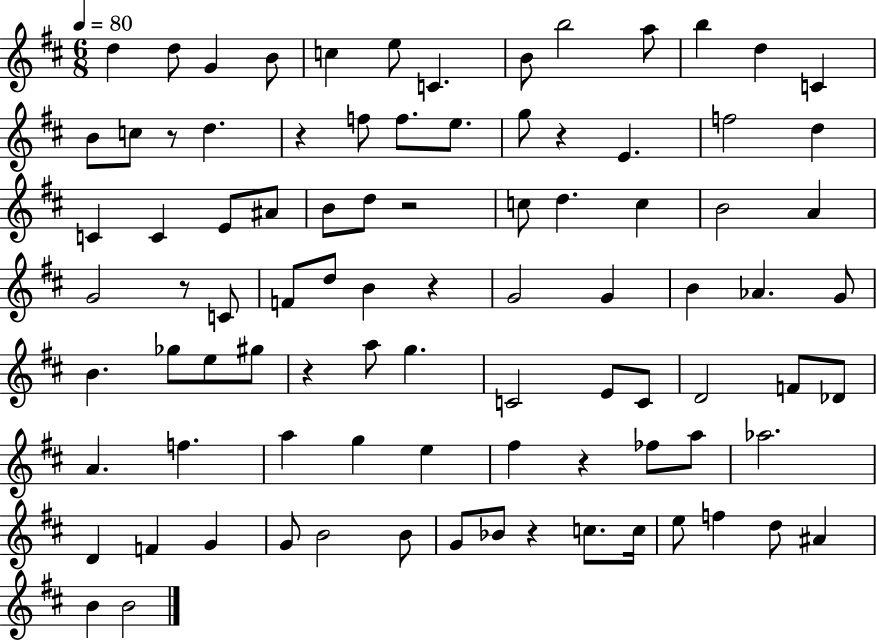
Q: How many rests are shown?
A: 9